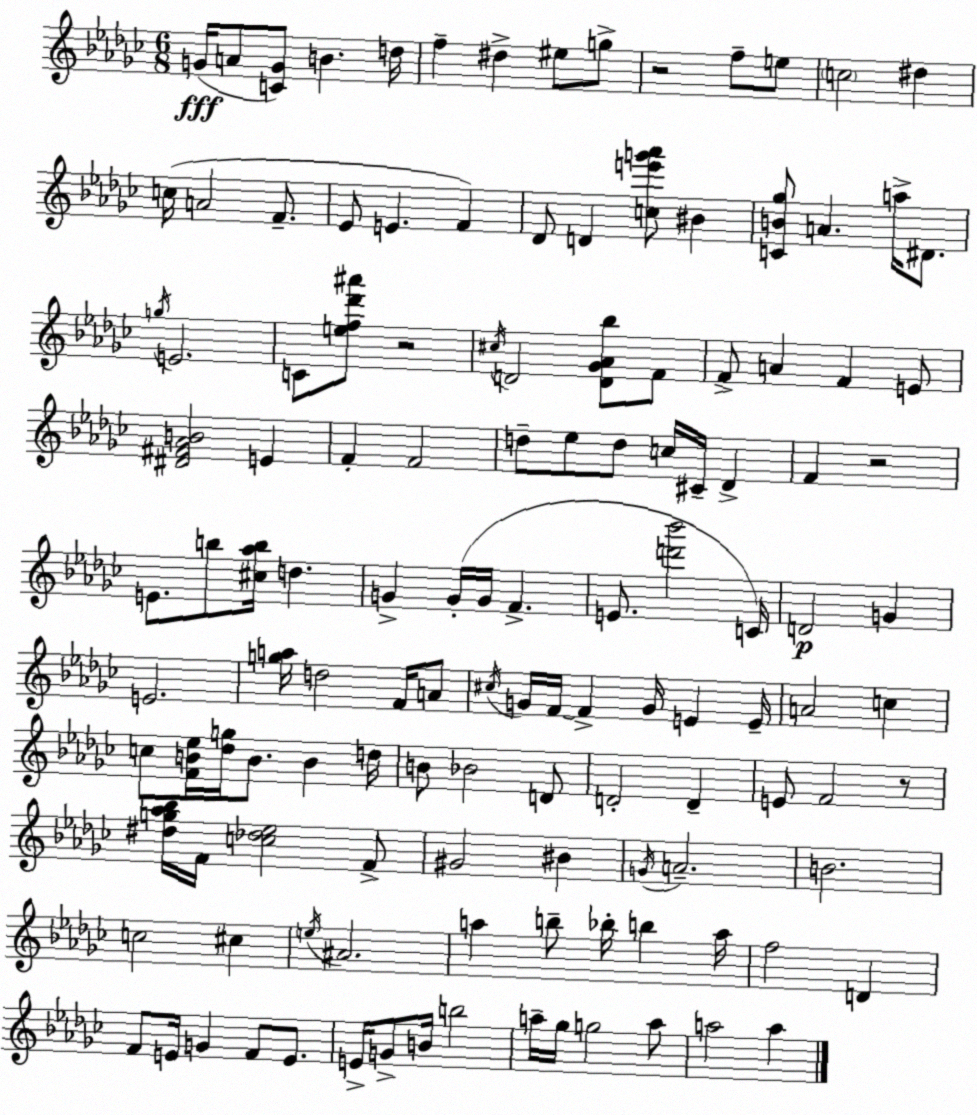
X:1
T:
M:6/8
L:1/8
K:Ebm
(!fff!=G/2 =A [=C=G]) =B3 =d/2 | !tenuto!f2 !accent!^d2 ^e !accent!=g | z4 !tenuto!f =e | =c4 ^d2 |
(=c/2 =A4 !tenuto!F3/2 | E =E3 F2) | D =D2 [=c=e'=g'a'] ^B2 | [=C=Bg] =A3 !accent!=a/2 ^D3/2 |
{/=g/2} =E6 | =C [=efd'^a'] z4 | {/^c/2} =D4 [=DGAb] F | !accent!F =A2 F2 =E |
[^D^FA=B]4 =E2 | .F2 F4 | !tenuto!=d e =d =c/2 !tenuto!^C/2 !accent!_D2 | F2 z4 |
=E3/2 =b [^ca=b]/2 =d3 | !accent!=G2 (.=G/2 =G/2 !accent!F3 | =E3/2 [=d'b']4 =C/2) | !p!=D4 =G2 |
=E6 | [=g=a]/2 =d4 F/2 =A | {/^c/2} =G/2 F/2- !accent!F2 =G/2 =E2 !tenuto!=E/2 | =A4 =c2 |
=c [F=Be]/2 [d=g]/2 =B3/2 =B2 =d/2 | =B _B4 =D | .=D4 !tenuto!=D2 | =E F4 z |
[^d=gab]/2 F/2 [=c_de]4 !accent!F | ^G4 ^B2 | {/=G/2} !tenuto!=A6 | =B6 |
=c4 ^c2 | {/=e/2} ^A6 | =a2 !tenuto!=b ._b/2 =b2 =a/2 | f4 =D2 |
F =E/2 =G2 F =E3/2 | !accent!=E/2 !accent!=G =B/2 =b4 | !tenuto!=a/2 g/2 =g4 =a | =a4 =a2 |]